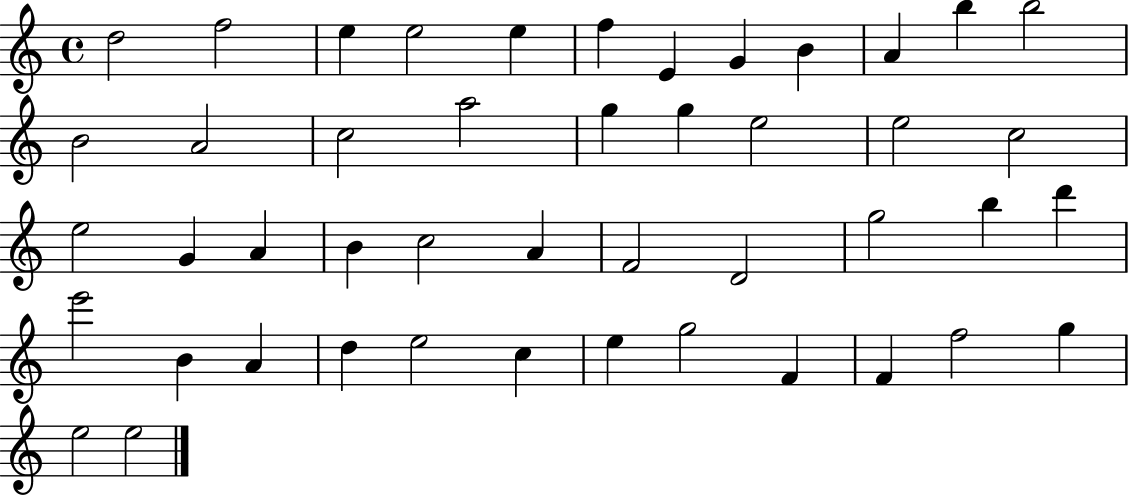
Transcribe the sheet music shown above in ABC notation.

X:1
T:
M:C
L:1/8
K:C
d4 f4 | e2 e4 e2 | f2 E2 G2 B2 | A2 b2 b4 |
B4 A4 | c4 a4 | g2 g2 e4 | e4 c4 |
e4 G2 A2 | B2 c4 A2 | F4 D4 | g4 b2 d'2 |
e'4 B2 A2 | d2 e4 c2 | e2 g4 F2 | F2 f4 g2 |
e4 e4 |]